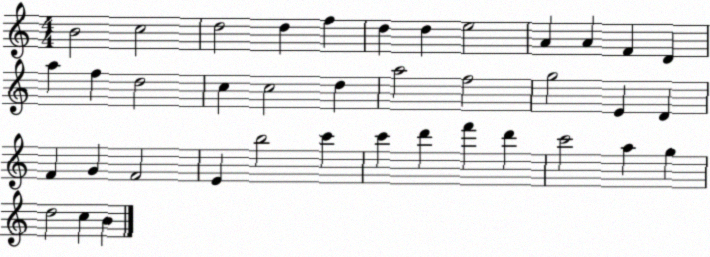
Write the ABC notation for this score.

X:1
T:
M:4/4
L:1/8
K:C
B4 c4 | d4 d2 f2 | d2 d2 e4 | A2 A2 F2 D2 |
a2 f2 d4 | c2 c4 d2 | a4 f4 | g4 E2 D2 |
F2 G2 F4 | E2 b4 c'2 | c'2 d'2 f'2 d'2 | c'4 a2 g2 |
d4 c2 B2 |]